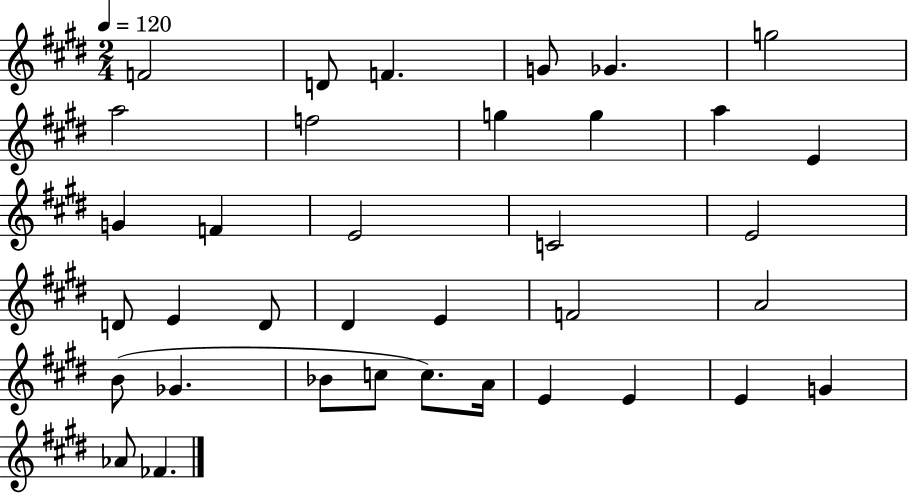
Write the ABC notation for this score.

X:1
T:
M:2/4
L:1/8
Q:1/4=120
K:E
=F4 | =D =F3 | =G _G3 | =g4 |
a4 | =f4 | =g2 =g2 | a2 E2 |
=G2 =F2 | E4 | =C4 | E4 |
=D E2 =D | D2 E2 | =F4 | A4 |
(B _G3 | _B =c =c3/2) A/2 | E2 E2 | E2 =G2 |
_A _F3 |]